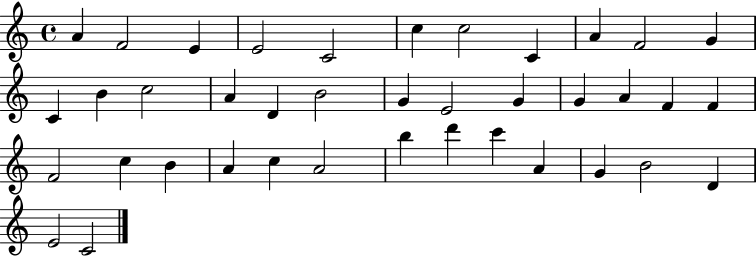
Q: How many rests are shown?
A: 0